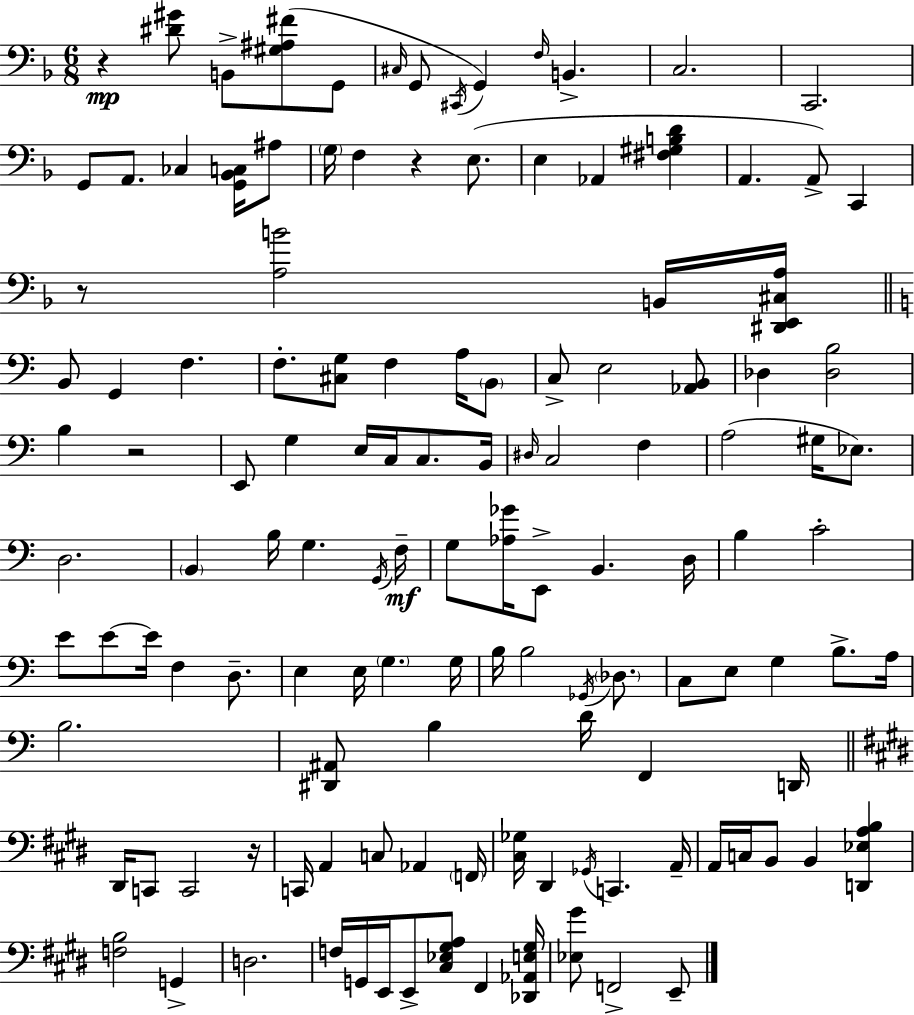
{
  \clef bass
  \numericTimeSignature
  \time 6/8
  \key f \major
  r4\mp <dis' gis'>8 b,8-> <gis ais fis'>8( g,8 | \grace { cis16 } g,8 \acciaccatura { cis,16 }) g,4 \grace { f16 } b,4.-> | c2. | c,2. | \break g,8 a,8. ces4 <g, bes, c>16 ais8 | \parenthesize g16 f4 r4 e8.( | e4 aes,4 <fis gis b d'>4 | a,4. a,8->) c,4 | \break r8 <a b'>2 b,16 <dis, e, cis a>16 | \bar "||" \break \key c \major b,8 g,4 f4. | f8.-. <cis g>8 f4 a16 \parenthesize b,8 | c8-> e2 <aes, b,>8 | des4 <des b>2 | \break b4 r2 | e,8 g4 e16 c16 c8. b,16 | \grace { dis16 } c2 f4 | a2( gis16 ees8.) | \break d2. | \parenthesize b,4 b16 g4. \acciaccatura { g,16 } f16--\mf | g8 <aes ges'>16 e,8-> b,4. d16 | b4 c'2-. | \break e'8 e'8~ e'16 f4 d8.-- | e4 e16 \parenthesize g4. g16 | b16 b2 \acciaccatura { ges,16 } \parenthesize des8. | c8 e8 g4 b8.-> a16 | \break b2. | <dis, ais,>8 b4 d'16 f,4 d,16 | \bar "||" \break \key e \major dis,16 c,8 c,2 r16 | c,16 a,4 c8 aes,4 \parenthesize f,16 | <cis ges>16 dis,4 \acciaccatura { ges,16 } c,4. a,16-- | a,16 c16 b,8 b,4 <d, ees a b>4 | \break <f b>2 g,4-> | d2. | f16 g,16 e,16 e,8-> <cis ees gis a>8 fis,4 <des, aes, e gis>16 | <ees gis'>8 f,2-> e,8-- | \break \bar "|."
}